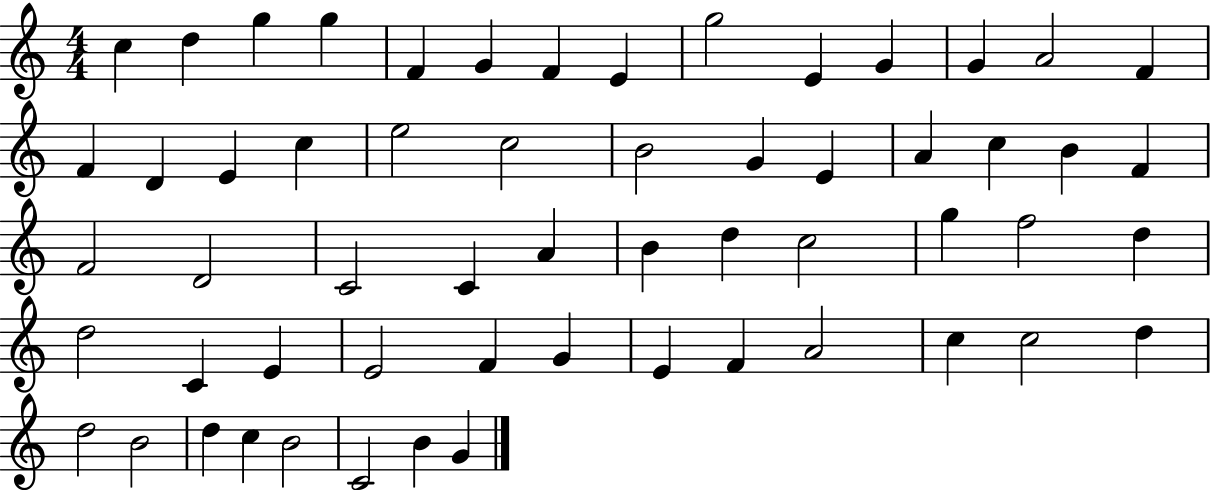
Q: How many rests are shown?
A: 0